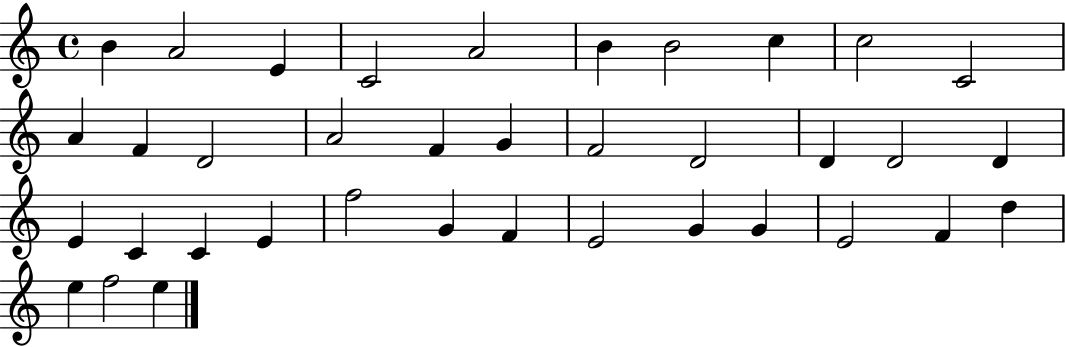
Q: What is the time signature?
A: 4/4